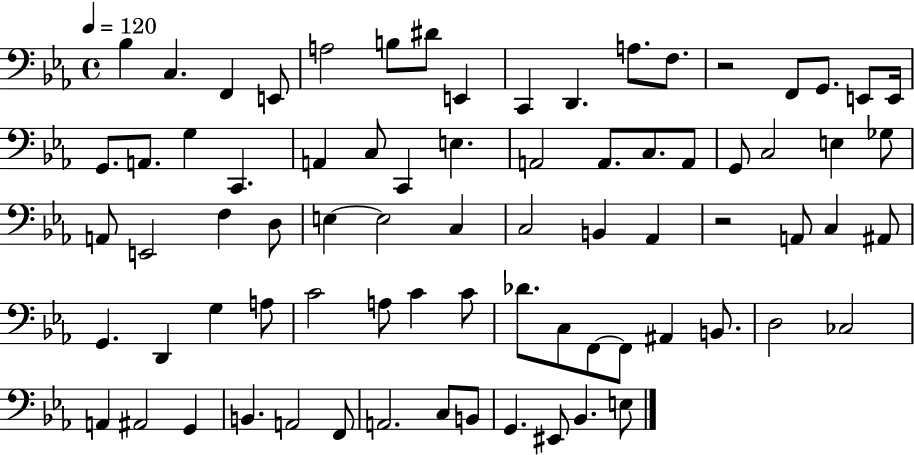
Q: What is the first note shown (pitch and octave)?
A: Bb3